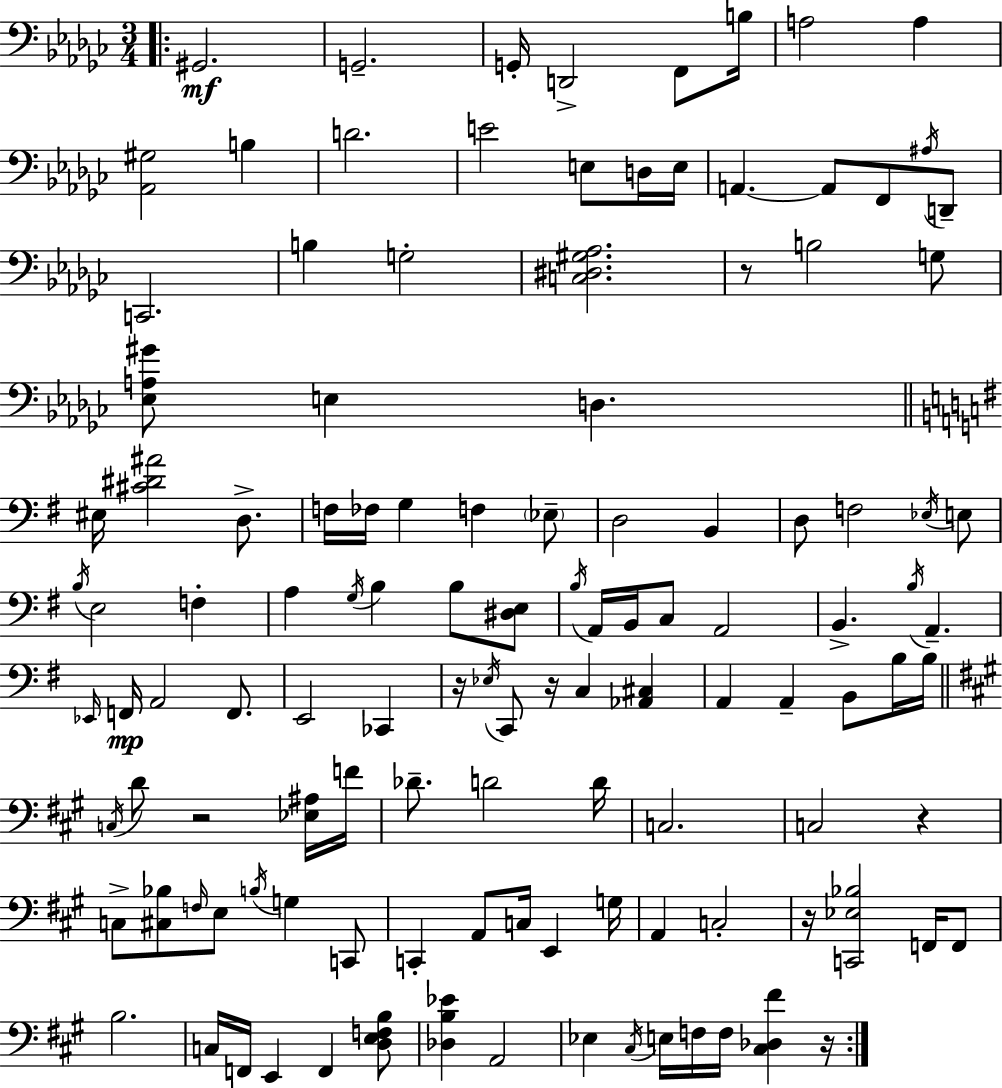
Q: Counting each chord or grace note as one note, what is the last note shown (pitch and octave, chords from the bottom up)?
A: [C#3,Db3,F#4]